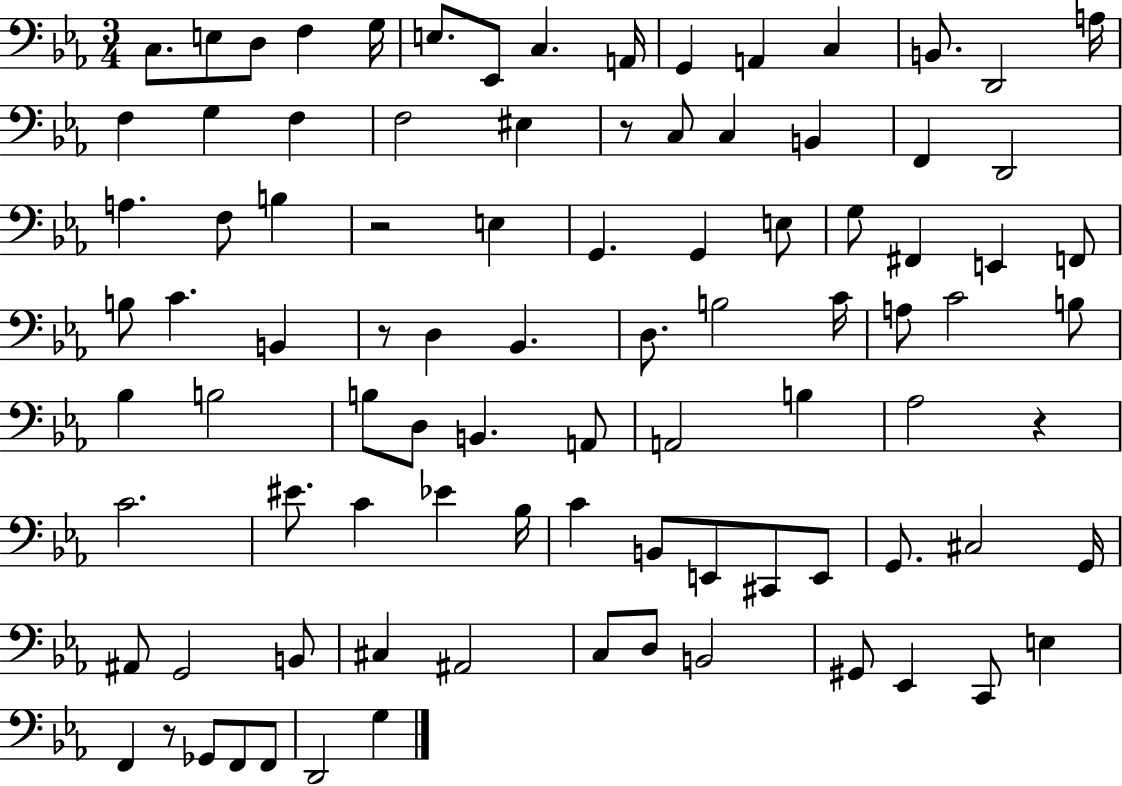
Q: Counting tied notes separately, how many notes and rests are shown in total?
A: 92